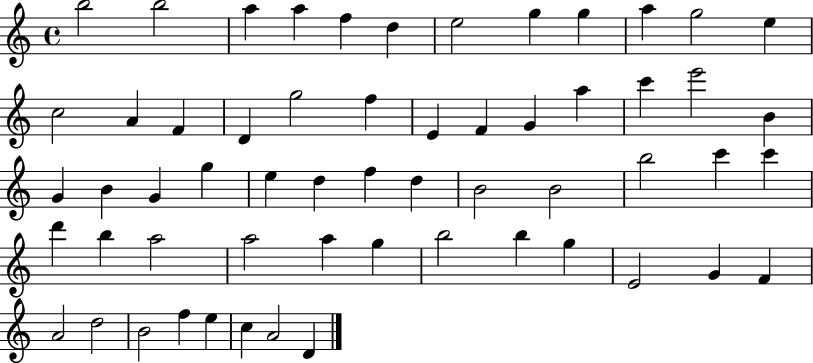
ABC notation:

X:1
T:
M:C
L:1/8
K:C
b4 b4 | a2 a2 f2 d2 | e4 g2 g2 | a2 g4 e2 |
c4 A2 F2 | D2 g4 f2 | E2 F2 G2 a2 | c'2 e'4 B2 |
G2 B2 G2 g2 | e2 d2 f2 d2 | B4 B4 | b4 c'2 c'2 |
d'2 b2 a4 | a4 a2 g2 | b4 b2 g2 | E4 G2 F2 |
A4 d4 | B4 f2 e2 | c2 A4 D2 |]